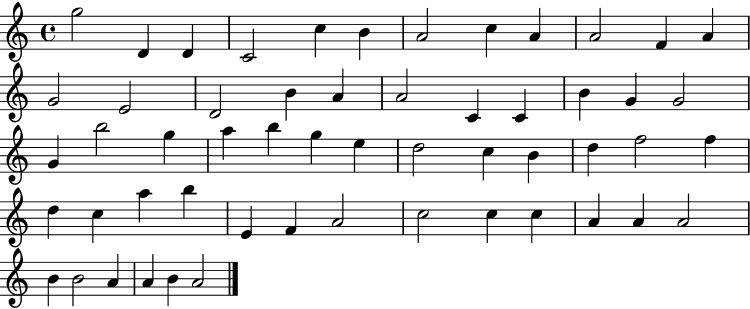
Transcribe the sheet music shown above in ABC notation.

X:1
T:
M:C
L:1/8
K:C
g4 D2 D2 | C4 c2 B2 | A4 c2 A2 | A4 F2 A2 |
G4 E4 | D4 B2 A2 | A4 C2 C2 | B2 G2 G4 |
G2 b4 g2 | a2 b2 g2 e2 | d4 c2 B2 | d2 f4 f2 |
d2 c2 a2 b2 | E2 F2 A4 | c4 c2 c2 | A2 A2 A4 |
B2 B4 A2 | A2 B2 A4 |]